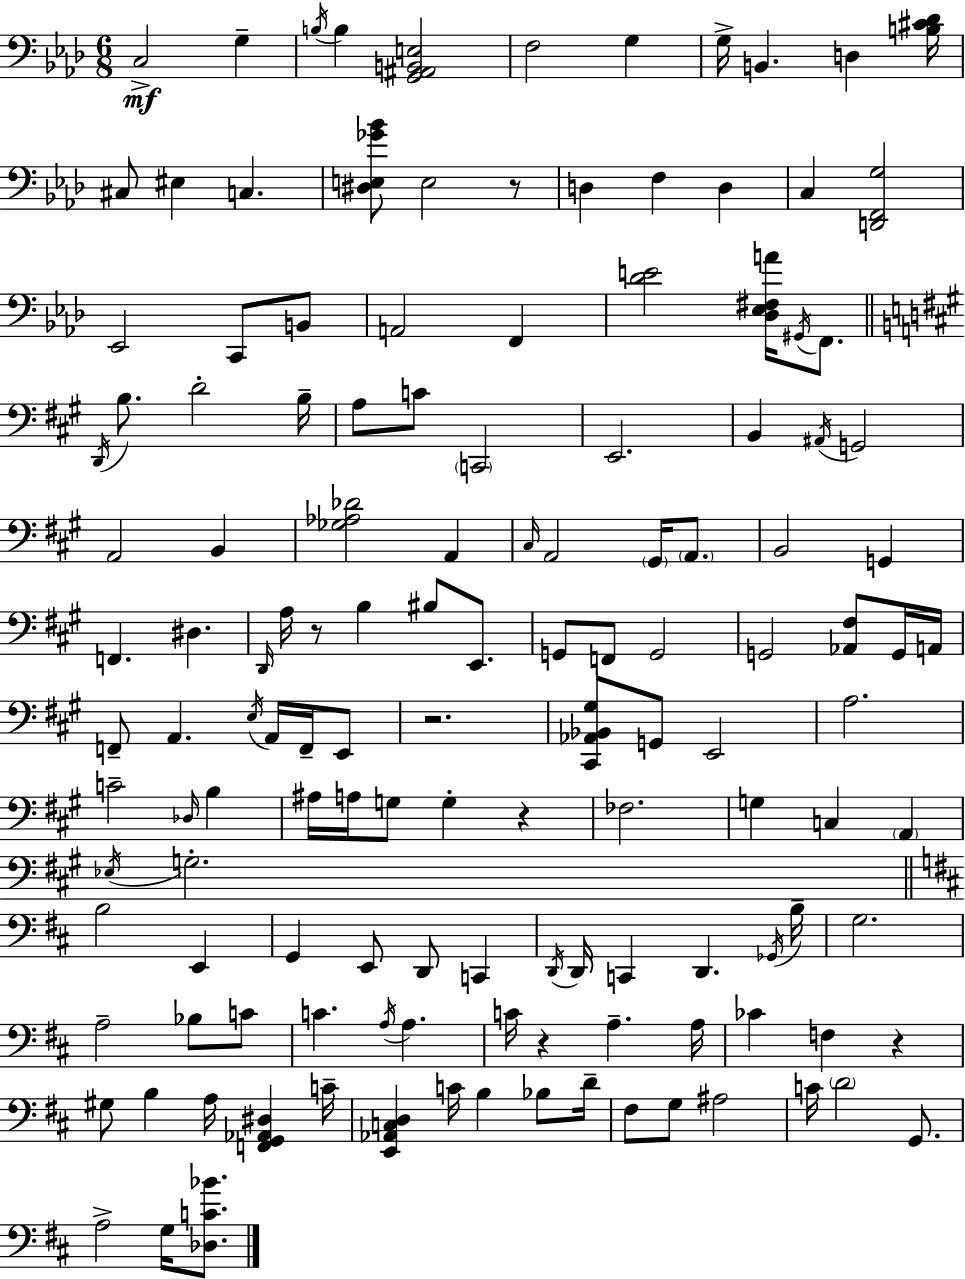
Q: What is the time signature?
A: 6/8